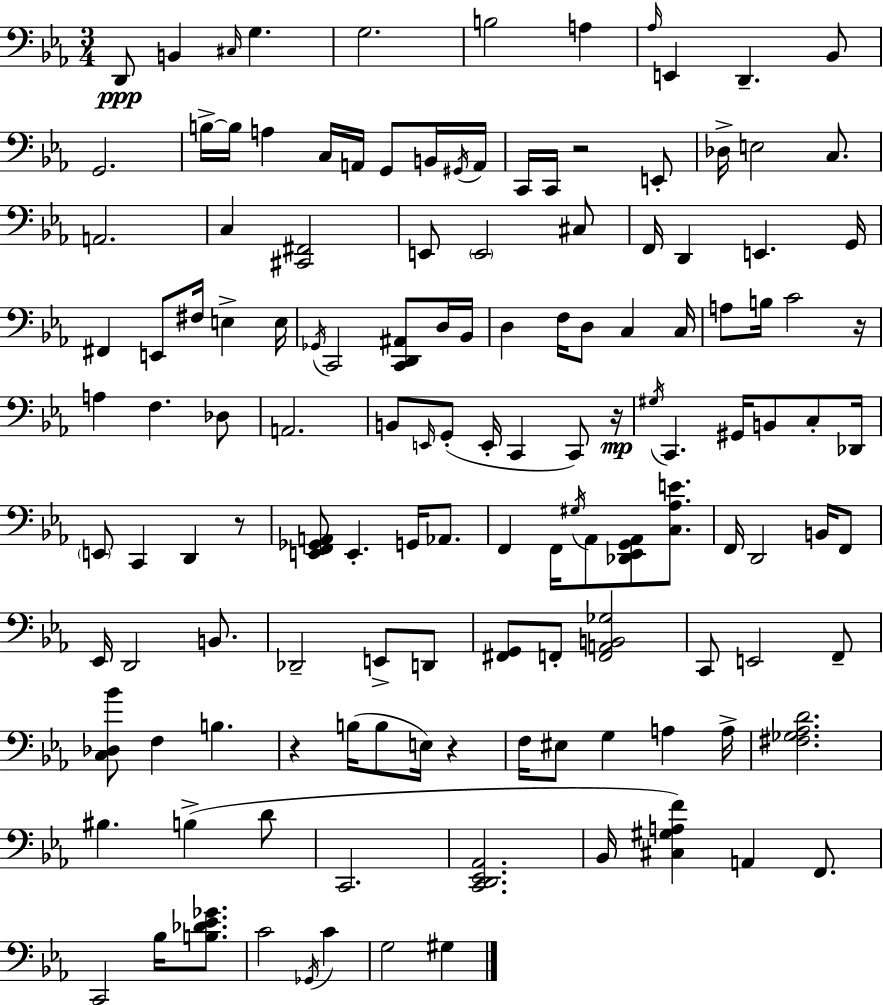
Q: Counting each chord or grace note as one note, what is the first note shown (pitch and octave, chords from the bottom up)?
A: D2